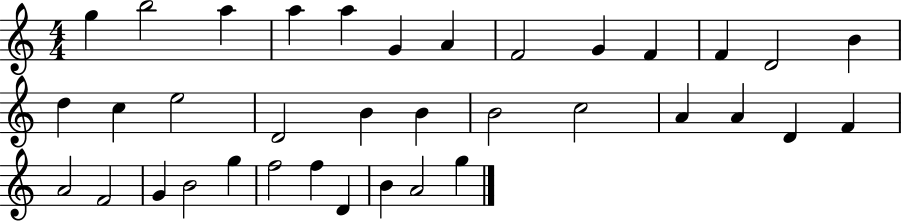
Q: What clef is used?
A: treble